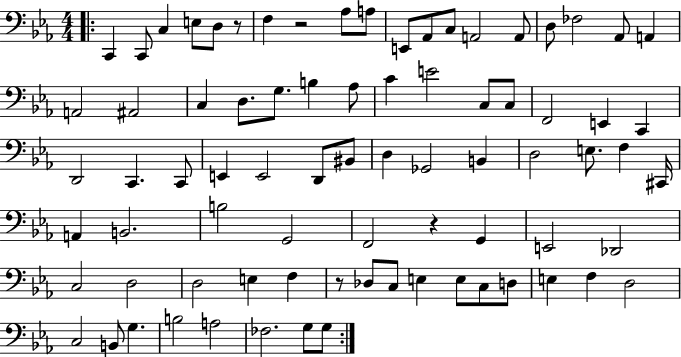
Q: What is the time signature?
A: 4/4